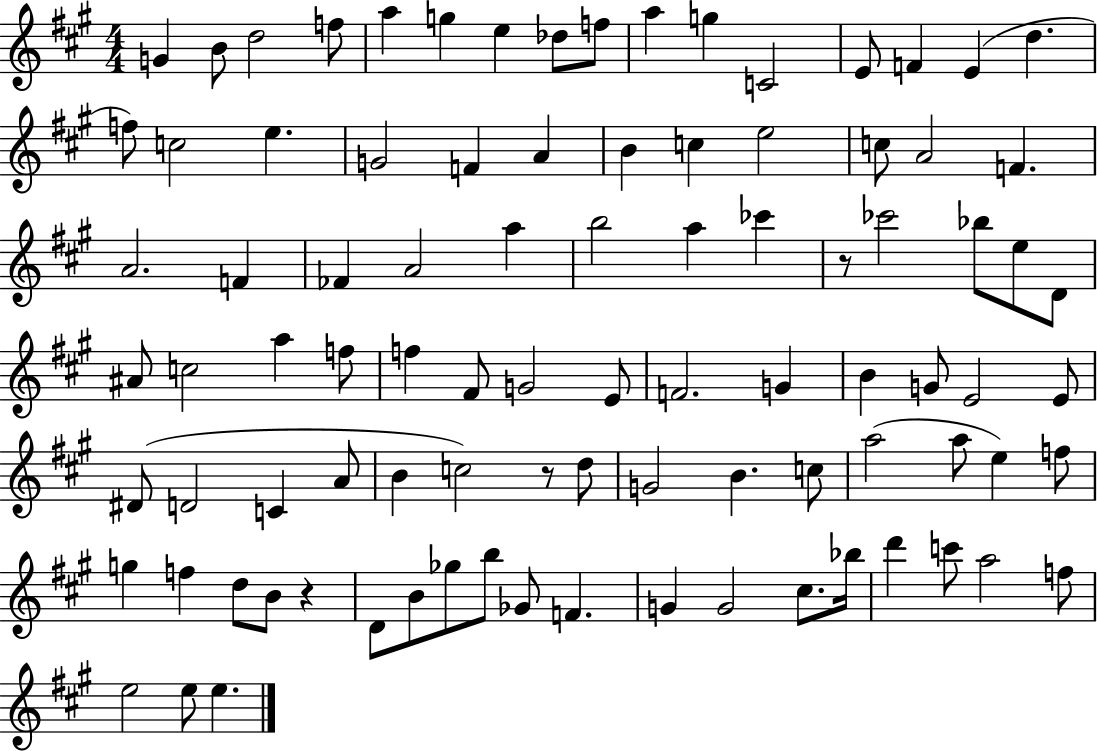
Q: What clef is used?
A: treble